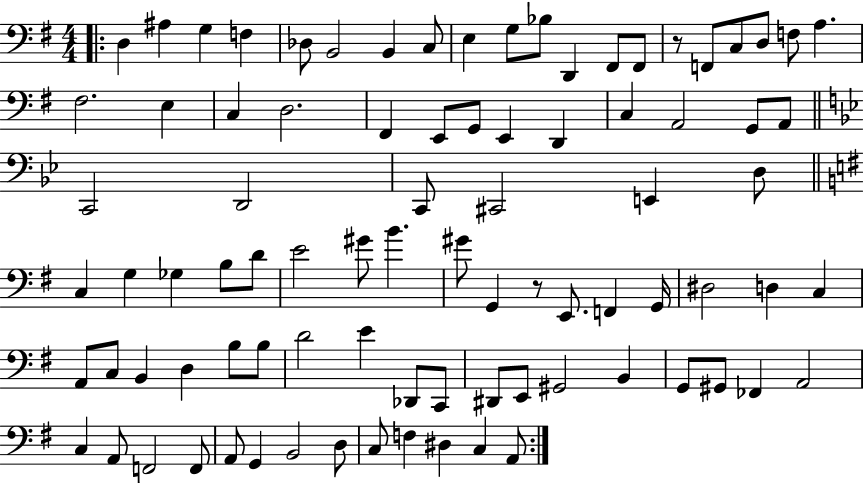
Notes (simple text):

D3/q A#3/q G3/q F3/q Db3/e B2/h B2/q C3/e E3/q G3/e Bb3/e D2/q F#2/e F#2/e R/e F2/e C3/e D3/e F3/e A3/q. F#3/h. E3/q C3/q D3/h. F#2/q E2/e G2/e E2/q D2/q C3/q A2/h G2/e A2/e C2/h D2/h C2/e C#2/h E2/q D3/e C3/q G3/q Gb3/q B3/e D4/e E4/h G#4/e B4/q. G#4/e G2/q R/e E2/e. F2/q G2/s D#3/h D3/q C3/q A2/e C3/e B2/q D3/q B3/e B3/e D4/h E4/q Db2/e C2/e D#2/e E2/e G#2/h B2/q G2/e G#2/e Fb2/q A2/h C3/q A2/e F2/h F2/e A2/e G2/q B2/h D3/e C3/e F3/q D#3/q C3/q A2/e